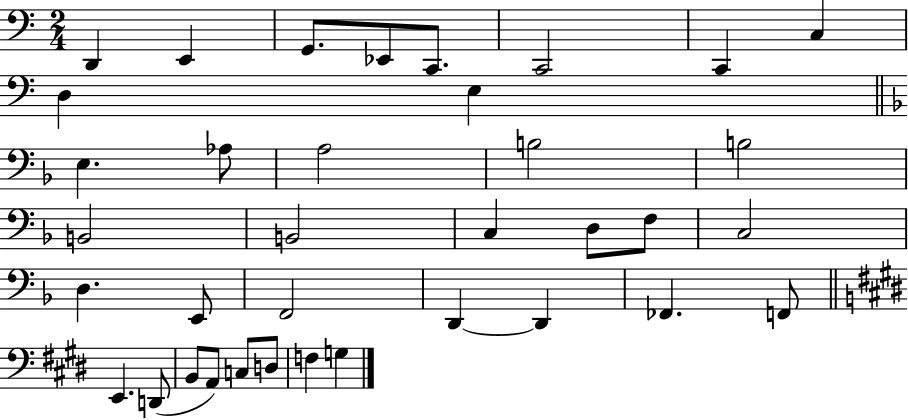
X:1
T:
M:2/4
L:1/8
K:C clef=bass
D,,2 E,,2 | G,,3/2 _E,, C,,3/2 | C,,4 | C,,2 C,2 |
D,2 E,2 ||
K:Dm clef=bass
E,3 _A, | A,4 | =B,4 | =B,4 |
=B,,4 | =B,,4 | C,2 D, F, | C,4 |
D,3 E,, | F,,4 | D,,2- D,,2 | _F,,3 =F,, ||
K:E clef=bass
E,,3 (=D,, | B,, A,,) =C, =D, | =F,2 =G,2 |]